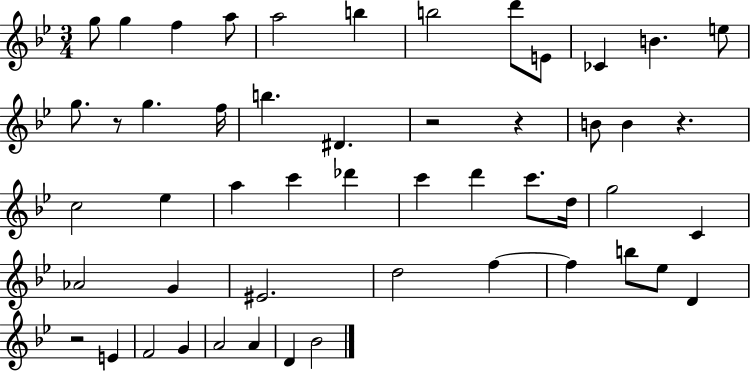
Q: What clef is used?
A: treble